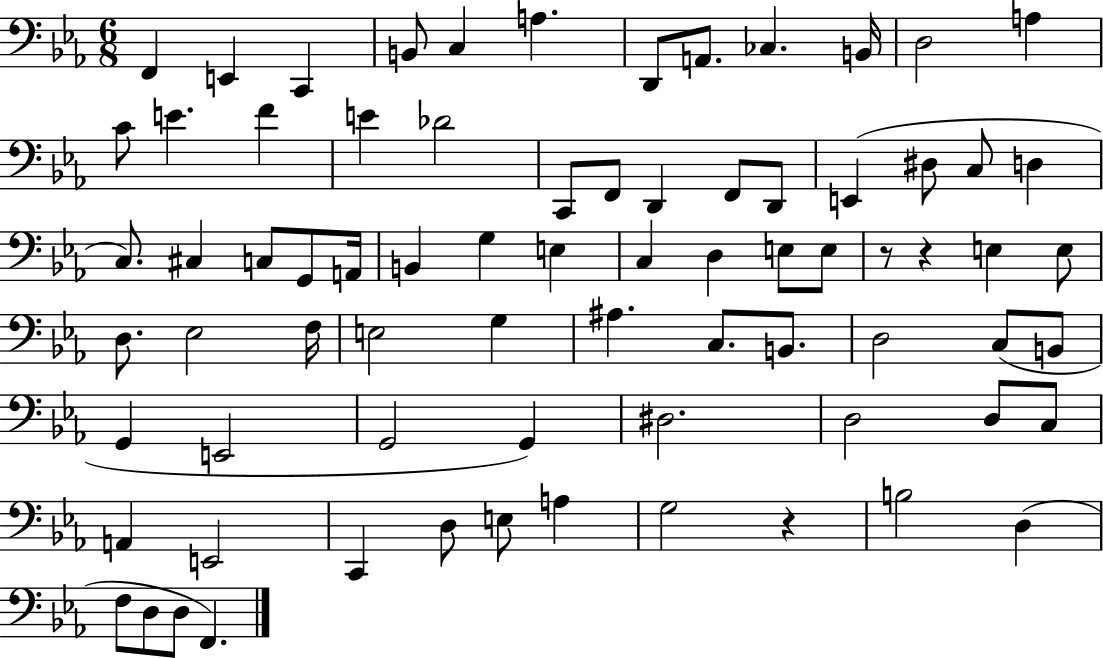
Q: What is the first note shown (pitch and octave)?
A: F2